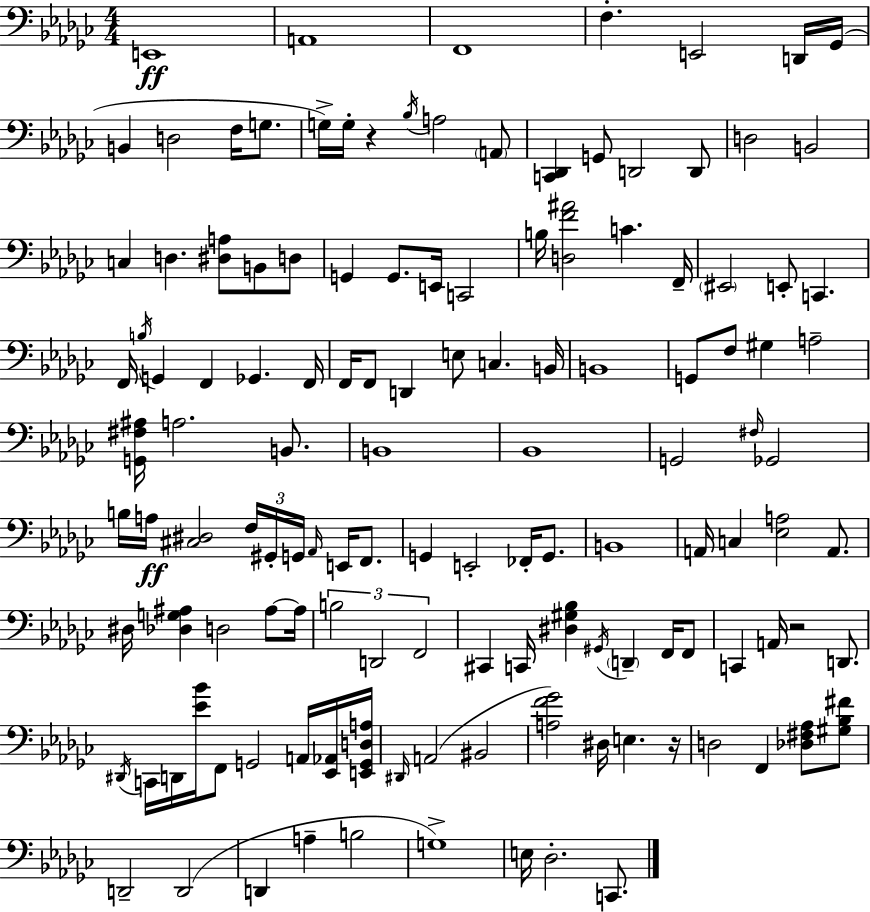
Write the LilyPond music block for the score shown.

{
  \clef bass
  \numericTimeSignature
  \time 4/4
  \key ees \minor
  e,1\ff | a,1 | f,1 | f4.-. e,2 d,16 ges,16( | \break b,4 d2 f16 g8. | g16->) g16-. r4 \acciaccatura { bes16 } a2 \parenthesize a,8 | <c, des,>4 g,8 d,2 d,8 | d2 b,2 | \break c4 d4. <dis a>8 b,8 d8 | g,4 g,8. e,16 c,2 | b16 <d f' ais'>2 c'4. f,16-- | \parenthesize eis,2 e,8-. c,4. | \break f,16 \acciaccatura { b16 } g,4 f,4 ges,4. f,16 | f,16 f,8 d,4 e8 c4. b,16 | b,1 | g,8 f8 gis4 a2-- | \break <g, fis ais>16 a2. b,8. | b,1 | bes,1 | g,2 \grace { fis16 } ges,2 | \break b16 a16\ff <cis dis>2 \tuplet 3/2 { f16 gis,16-. g,16 } \grace { aes,16 } e,16 f,8. | g,4 e,2-. fes,16-. g,8. | b,1 | a,16 c4 <ees a>2 a,8. | \break dis16 <des g ais>4 d2 ais8~ ais16 | \tuplet 3/2 { b2 d,2 f,2 } | cis,4 c,16 <dis gis bes>4 \acciaccatura { gis,16 } \parenthesize d,4-- f,16 f,8 | c,4 a,16 r2 d,8. | \break \acciaccatura { dis,16 } c,16 d,16 <ees' bes'>16 f,8 g,2 a,16 <ees, aes,>16 <e, g, d a>16 | \grace { dis,16 } a,2( bis,2 | <a f' ges'>2) dis16 e4. r16 | d2 f,4 <des fis aes>8 <gis bes fis'>8 | \break d,2-- d,2( | d,4 a4-- b2 | g1->) | e16 des2.-. c,8. | \break \bar "|."
}